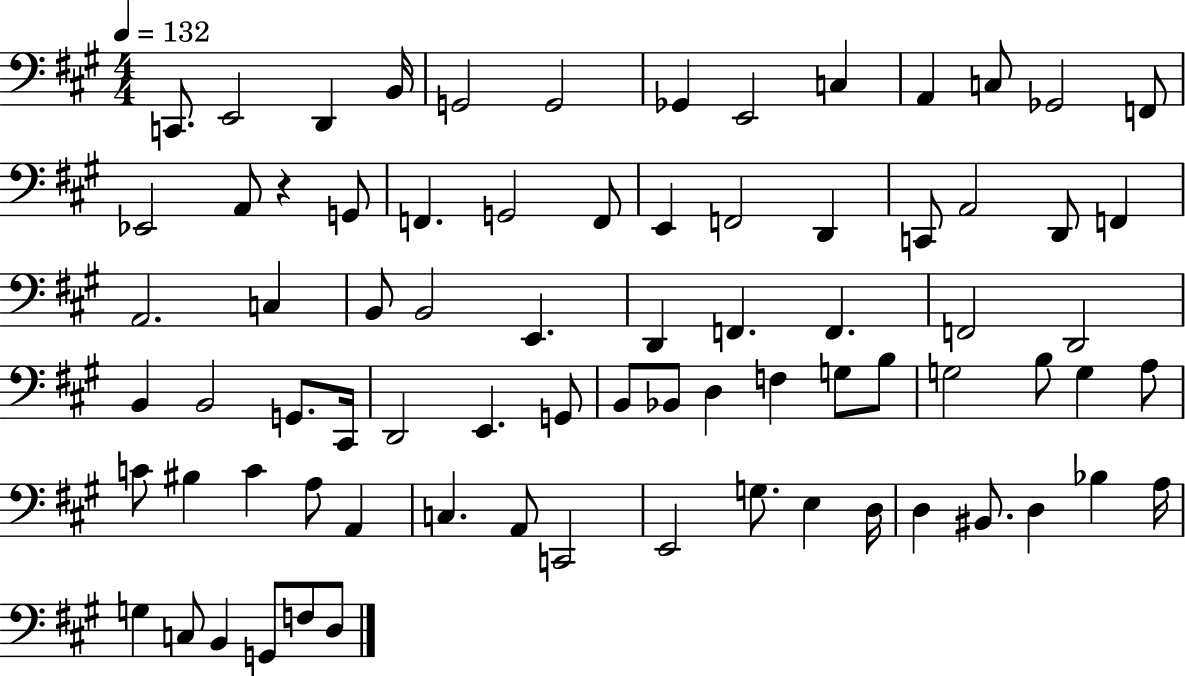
C2/e. E2/h D2/q B2/s G2/h G2/h Gb2/q E2/h C3/q A2/q C3/e Gb2/h F2/e Eb2/h A2/e R/q G2/e F2/q. G2/h F2/e E2/q F2/h D2/q C2/e A2/h D2/e F2/q A2/h. C3/q B2/e B2/h E2/q. D2/q F2/q. F2/q. F2/h D2/h B2/q B2/h G2/e. C#2/s D2/h E2/q. G2/e B2/e Bb2/e D3/q F3/q G3/e B3/e G3/h B3/e G3/q A3/e C4/e B#3/q C4/q A3/e A2/q C3/q. A2/e C2/h E2/h G3/e. E3/q D3/s D3/q B#2/e. D3/q Bb3/q A3/s G3/q C3/e B2/q G2/e F3/e D3/e